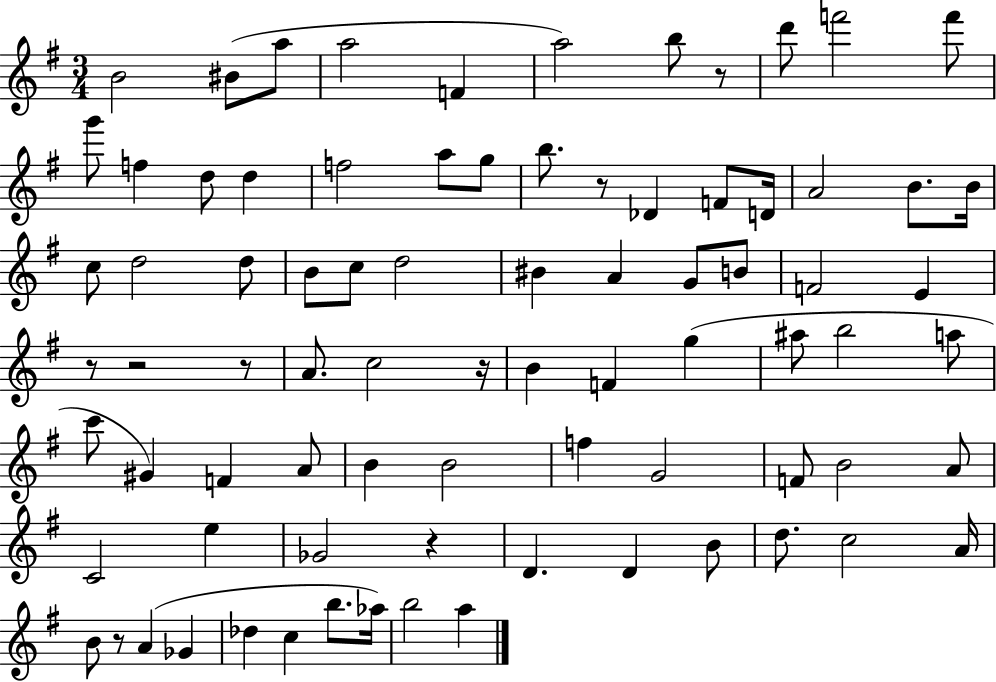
B4/h B#4/e A5/e A5/h F4/q A5/h B5/e R/e D6/e F6/h F6/e G6/e F5/q D5/e D5/q F5/h A5/e G5/e B5/e. R/e Db4/q F4/e D4/s A4/h B4/e. B4/s C5/e D5/h D5/e B4/e C5/e D5/h B#4/q A4/q G4/e B4/e F4/h E4/q R/e R/h R/e A4/e. C5/h R/s B4/q F4/q G5/q A#5/e B5/h A5/e C6/e G#4/q F4/q A4/e B4/q B4/h F5/q G4/h F4/e B4/h A4/e C4/h E5/q Gb4/h R/q D4/q. D4/q B4/e D5/e. C5/h A4/s B4/e R/e A4/q Gb4/q Db5/q C5/q B5/e. Ab5/s B5/h A5/q